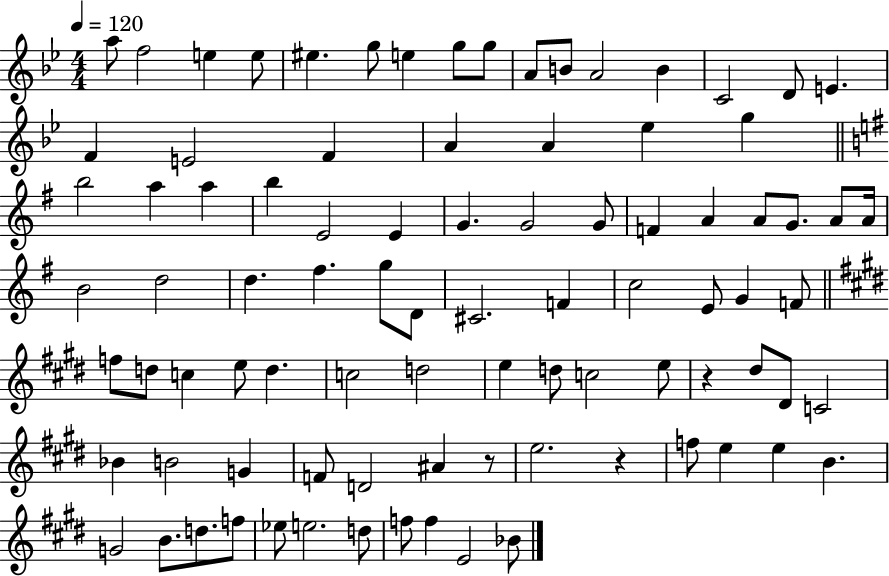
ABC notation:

X:1
T:
M:4/4
L:1/8
Q:1/4=120
K:Bb
a f4 =e2 =e | ^e3 g =e2 g g | A =B A4 =B2 | C4 D =E3 |
F2 =E4 F2 | A2 A2 e2 g2 ||
K:G
b4 a2 a2 | b2 E4 E2 | G3 G4 G | =F2 A2 A G3/2 A A/2 |
B4 d4 | d3 f3 g D | ^C6 =F2 | c4 E G2 =F ||
K:E
=f =d =c2 e =d3 | =c4 =d4 | e2 =d =c4 e | z2 d D =C4 |
_B2 =B4 =G2 | =F =D4 ^A2 z | e6 z2 | =f e2 e2 B3 |
=G4 B3/2 =d3/2 =f | _e =e6 =d | =f =f2 E4 _B |]